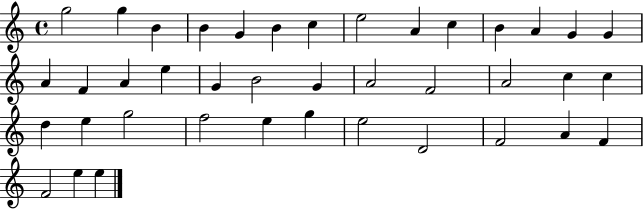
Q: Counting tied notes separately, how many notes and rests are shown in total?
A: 40